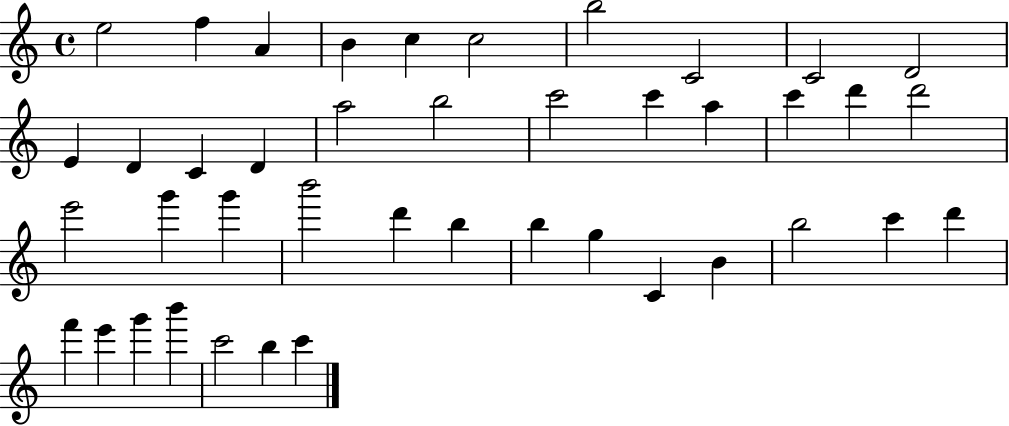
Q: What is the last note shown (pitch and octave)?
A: C6